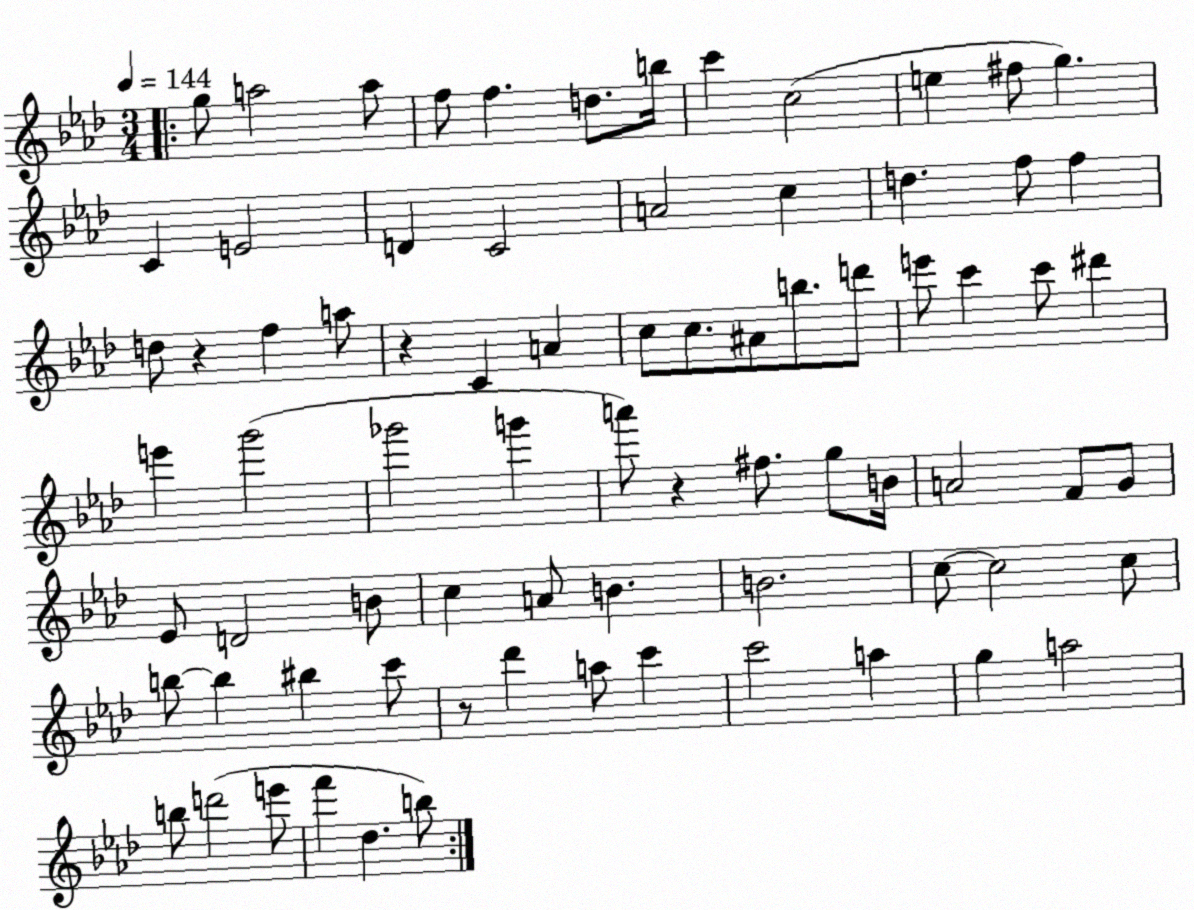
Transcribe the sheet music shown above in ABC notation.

X:1
T:
M:3/4
L:1/8
Q:1/4=144
K:Ab
|: g =a4 =a | f f3 =d3/2 =b/2 | c'2 (c4 | =e2 ^f g3) |
C2 =E4 | =D2 C4 | =A4 c2 | =d3 f f2 |
=d z2 f2 =a | z2 C2 =A2 | c c3/2 ^A =b3/2 =d' | =e' c'2 c' ^d'2 |
=e'2 (g'4 | _g'4 =g'2 | =a') z2 ^f3/2 g =B/2 | =A4 F G |
E =D4 =B | c2 =A =B3 | =B6 | c- c4 c |
=b- =b2 ^b2 c' | z d'2 =a c'2 | c'4 =a2 | g2 =a4 |
=b (=d'4 =e' | f'2 d3 =b) :|